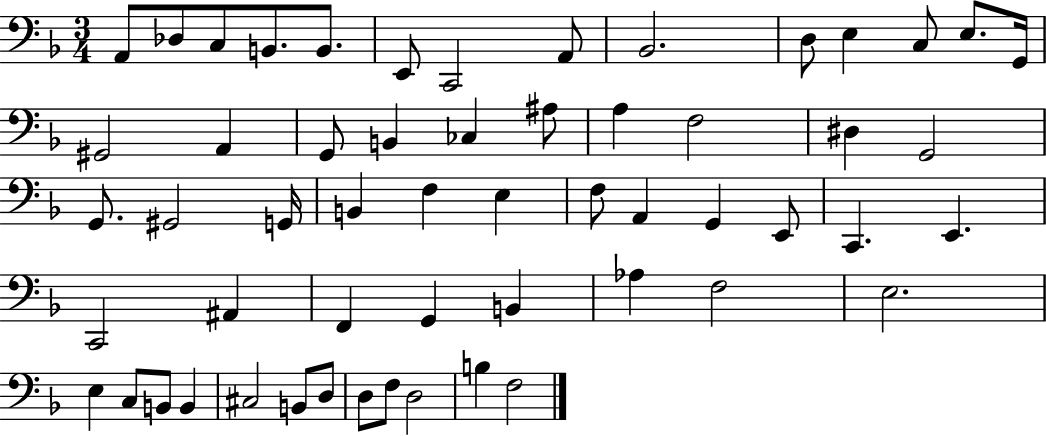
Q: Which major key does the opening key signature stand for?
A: F major